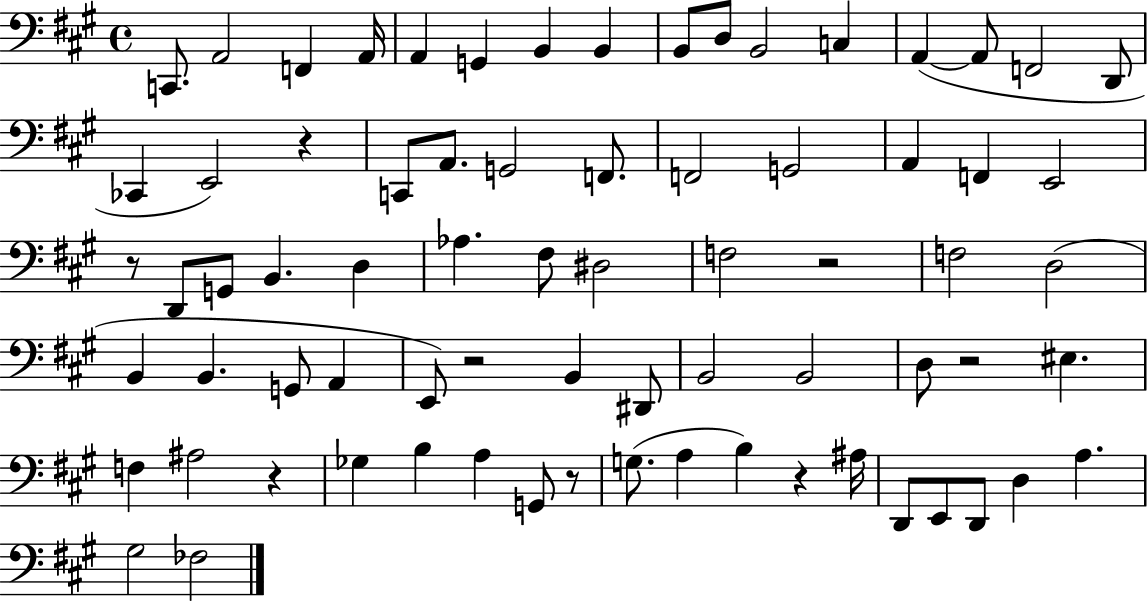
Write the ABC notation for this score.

X:1
T:
M:C
L:1/8
K:A clef=bass
=C,,3/2 A,,4 =F,,2 A,,/2 | A,,2 =G,,2 B,,2 B,,2 | B,, D, B,,4 =C,2 | (A,,2- A,, =F,,4 D,, |
_C,,2 E,,4) z2 | =C,, A,,3/2 =G,,4 =F,,3/2 | =F,,4 =G,,4 | A,,2 =F,,2 E,,4 |
z D,, =G,, B,,3 D,2 | _A,3 F, ^D,4 | =F,4 z4 | =F,4 (D,4 |
B,,2 B,,3 =G,, A,,2 | E,,) z4 B,,2 ^D,, | B,,4 B,,4 | D, z4 ^E,3 |
=F,2 ^A,4 z2 | _G,2 B,2 A,2 =G,, z | (=G,3/2 A,2 B,2) z2 ^A,/2 | D,, E,, D,, D,2 A,3 |
G,4 _F,4 |]